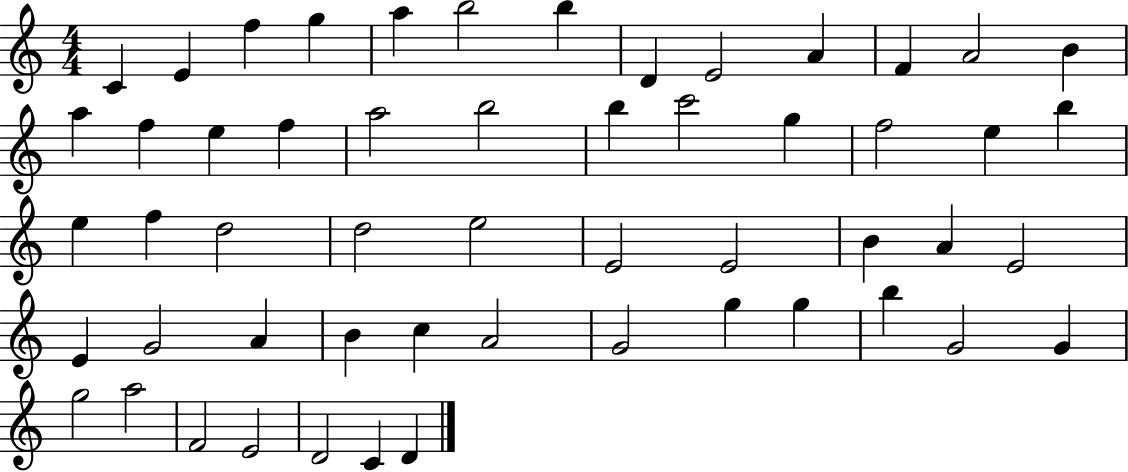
X:1
T:
M:4/4
L:1/8
K:C
C2 E2 f2 g2 | a2 b4 b2 | D2 E4 A2 | F2 A4 B2 |
a2 f2 e2 f2 | a4 b4 | b2 c'4 g2 | f4 e2 b2 |
e2 f2 d4 | d4 e4 | E4 E4 | B2 A2 E4 |
E2 G4 A2 | B2 c2 A4 | G4 g2 g2 | b2 G4 G2 |
g4 a4 | F4 E4 | D4 C2 D2 |]